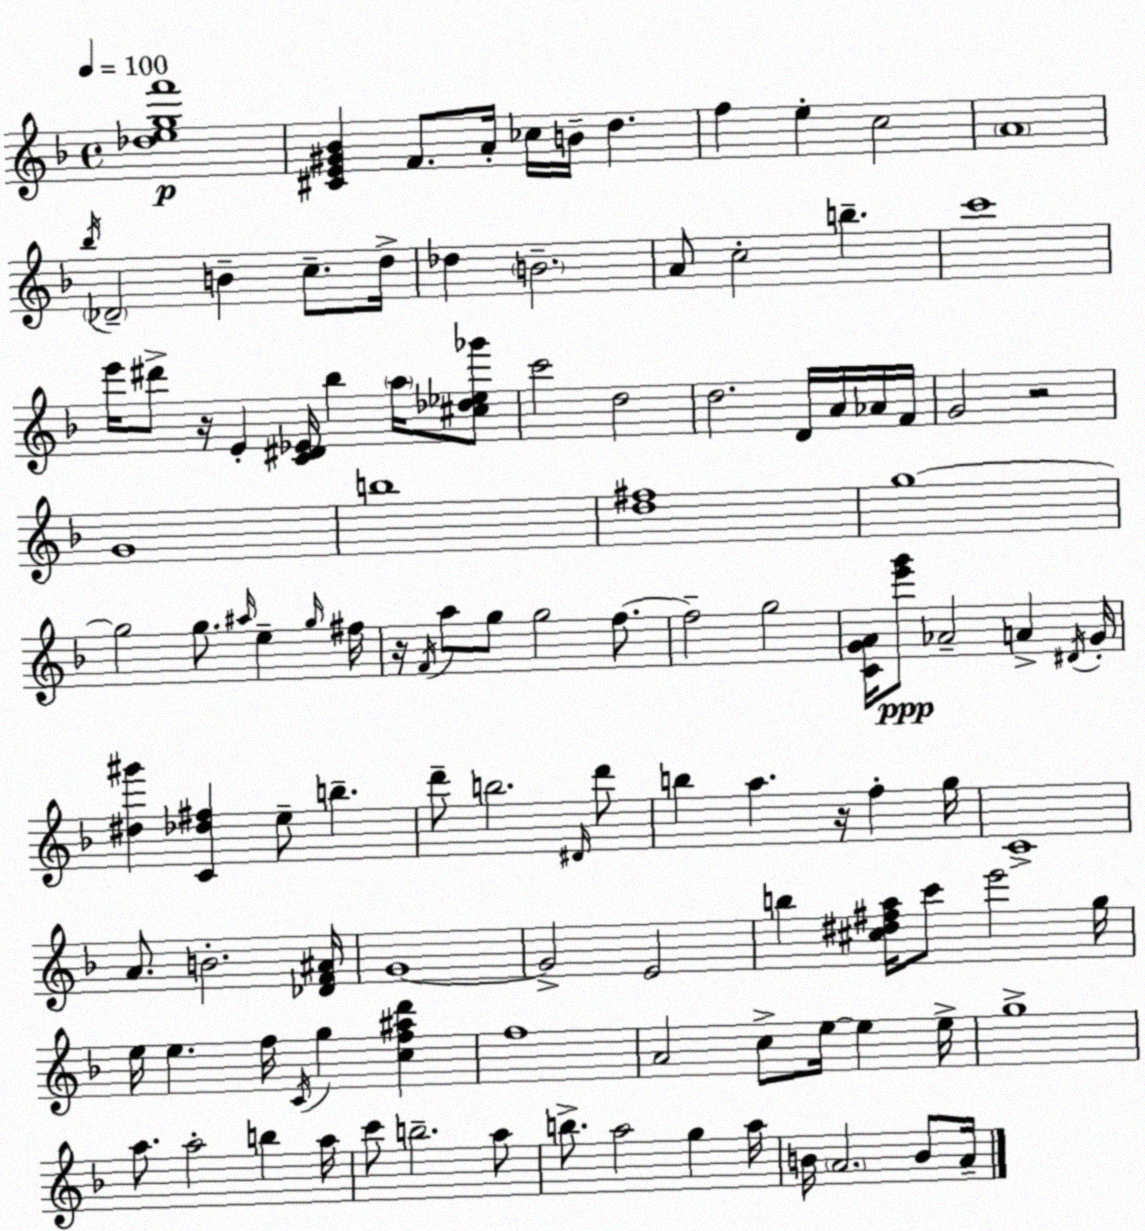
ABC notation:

X:1
T:
M:C
L:1/8
Q:1/4=100
K:Dm
!p![_degf']8 | [^CE^GB]2 F3/2 .A/2 _c/2 !tenuto!=B/2 d3 | f2 .e2 c4 | A8 |
{/b/2} !tenuto!_D4 !tenuto!=B2 !tenuto!c3/2 !accent!=d/2 | _d2 !tenuto!=B6 | A .c4 !tenuto!=b3 | c'8 |
e'/2 !accent!^d' z/2 .E2 [C^D_E]/2 b2 a/2 [^c_d_e_g'] | c'4 d4 | d6 D/2 A/2 _A/2 F/2 | G4 z4 |
G8 | =b8 | [d^f]8 | g8- |
g4 g3/2 {^a/2} !tenuto!e2 {g/2} ^f/2 | z/2 {/F/2} a g g4 f3/2- | !tenuto!f4 g4 | [CGA]/2 !ppp![e'g'] !tenuto!_A4 !accent!=A2 {/^D/2} .G/2 |
[^d^g']2 [C_d^f]2 !tenuto!e !tenuto!=b3 | !tenuto!d' =b6 {^D/2} =d' | =b2 a3 z/2 .f2 g/2 | !accent!C8 |
A3/2 .=B6 [_DF^A]/2 | G8- | !accent!G4 E4 | =b2 [^c^d^fa]/2 =c' e'4 g/2 |
e/2 e3 f/2 {/C/2} g2 [cf^ad']2 | f8 | A4 !accent!c e/2- e2 !accent!e/2 | !accent!g8 |
a3/2 .a4 =b2 a/2 | c' !tenuto!=b6 a | !accent!=b3/2 a4 g2 a/2 | =B/2 A6 =B !tenuto!A/2 |]